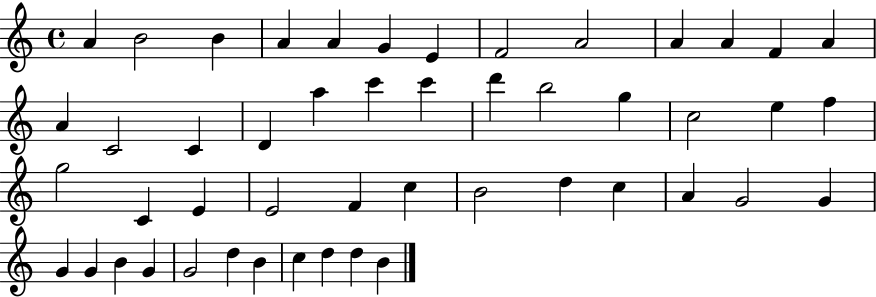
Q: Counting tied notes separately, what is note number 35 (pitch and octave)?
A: C5